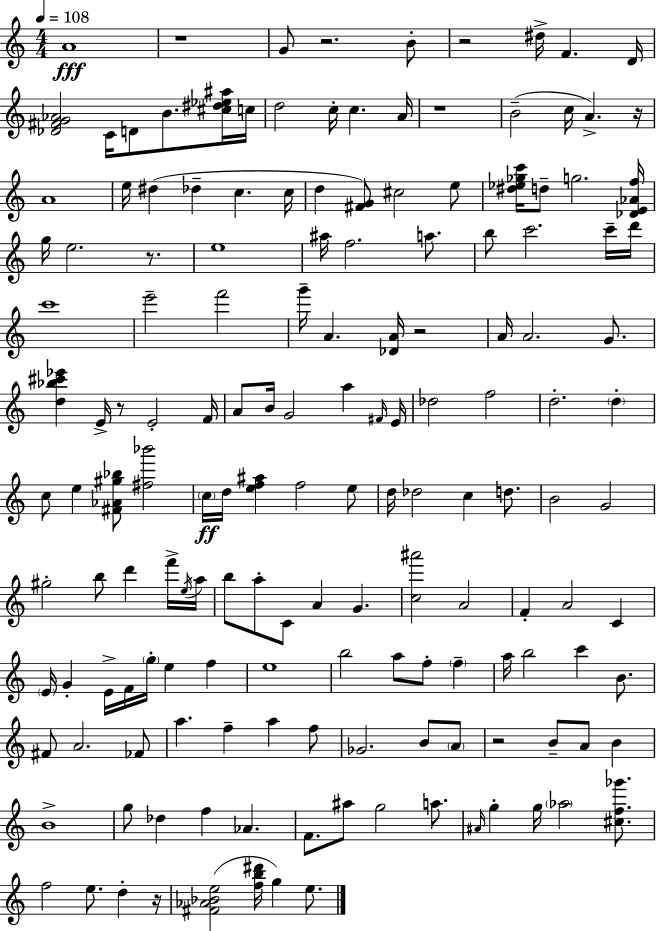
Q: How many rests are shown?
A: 10